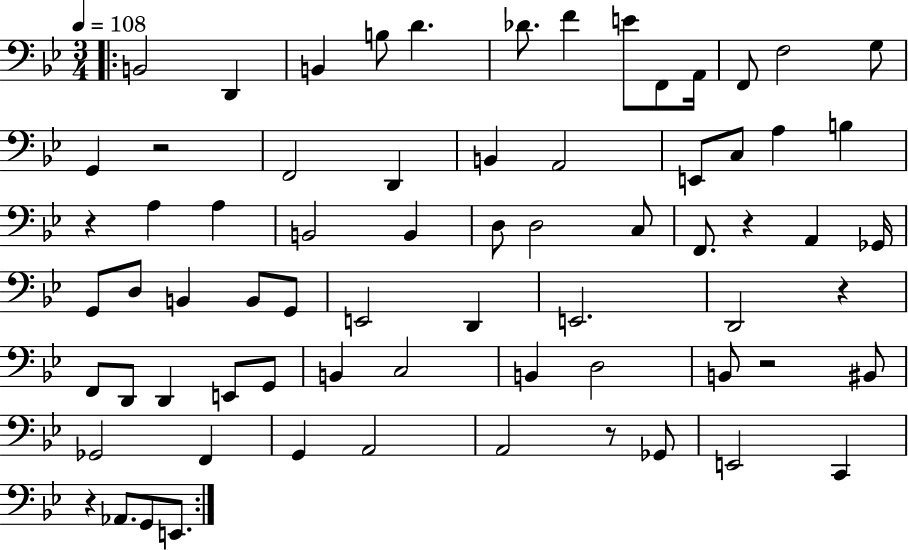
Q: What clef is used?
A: bass